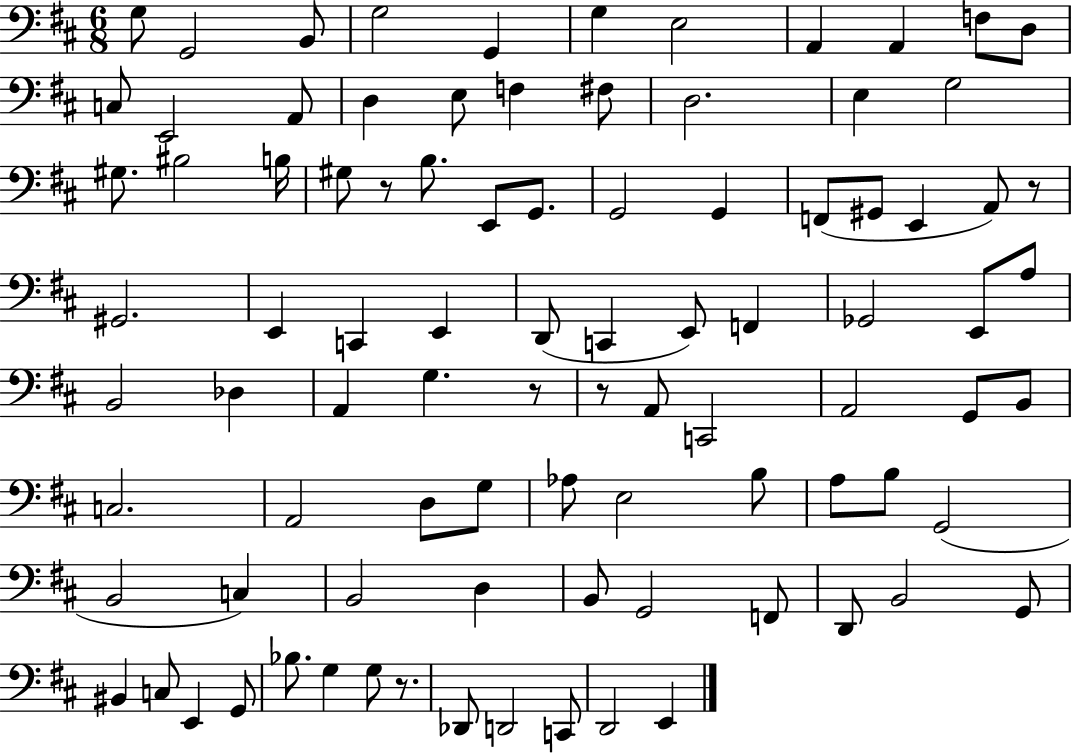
X:1
T:
M:6/8
L:1/8
K:D clef=bass
G, G,,4 B,, | G,4 G,,2 | G,2 E,4 | A,,2 A,,2 =F, D, |
=C, E,,4 A,, | D,2 E, =F,2 ^F, | D,6 | E,2 G,4 |
^G,3/2 ^B,4 =B,/2 | ^G, z B,3/2 E,, =G,,3/2 | G,,4 G,,2 | (=F,, ^G,, E,,2 A,,) z |
^G,,6 | E,,2 =C,,2 E,,2 | (D,, =C,,2 E,,) =F,,2 | _G,,4 E,, A, |
B,,4 _D,2 | A,,2 G,3 z | z A,, =C,,4 | A,,4 G,, B,, |
=C,6 | A,,4 D, G, | _A, E,4 B, | A, B, (G,,4 |
B,,4 =C,2) | B,,4 D,2 | B,, G,,4 =F,, | D,, B,,4 G,, |
^B,,2 =C, E,,2 G,, | _B,3/2 G,2 G, z3/2 | _D,, =D,,4 =C,, | D,,4 E,,2 |]